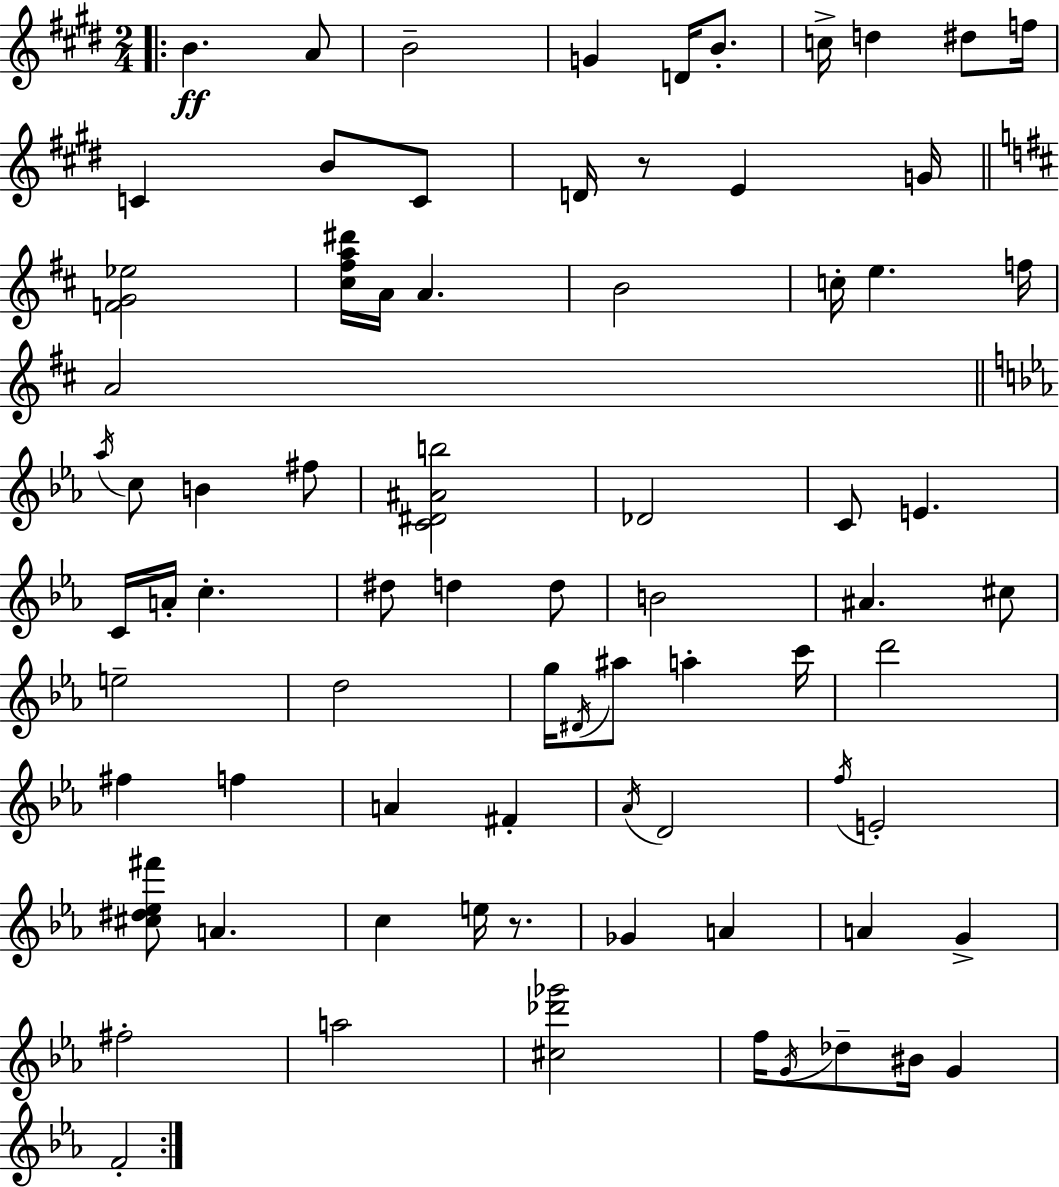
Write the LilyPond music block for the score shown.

{
  \clef treble
  \numericTimeSignature
  \time 2/4
  \key e \major
  \repeat volta 2 { \bar ".|:" b'4.\ff a'8 | b'2-- | g'4 d'16 b'8.-. | c''16-> d''4 dis''8 f''16 | \break c'4 b'8 c'8 | d'16 r8 e'4 g'16 | \bar "||" \break \key d \major <f' g' ees''>2 | <cis'' fis'' a'' dis'''>16 a'16 a'4. | b'2 | c''16-. e''4. f''16 | \break a'2 | \bar "||" \break \key ees \major \acciaccatura { aes''16 } c''8 b'4 fis''8 | <c' dis' ais' b''>2 | des'2 | c'8 e'4. | \break c'16 a'16-. c''4.-. | dis''8 d''4 d''8 | b'2 | ais'4. cis''8 | \break e''2-- | d''2 | g''16 \acciaccatura { dis'16 } ais''8 a''4-. c'''16 | d'''2 | \break fis''4 f''4 | a'4 fis'4-. | \acciaccatura { aes'16 } d'2 | \acciaccatura { f''16 } e'2-. | \break <cis'' dis'' ees'' fis'''>8 a'4. | c''4 e''16 r8. | ges'4 a'4 | a'4 g'4-> | \break fis''2-. | a''2 | <cis'' des''' ges'''>2 | f''16 \acciaccatura { g'16 } des''8-- bis'16 g'4 | \break f'2-. | }
}